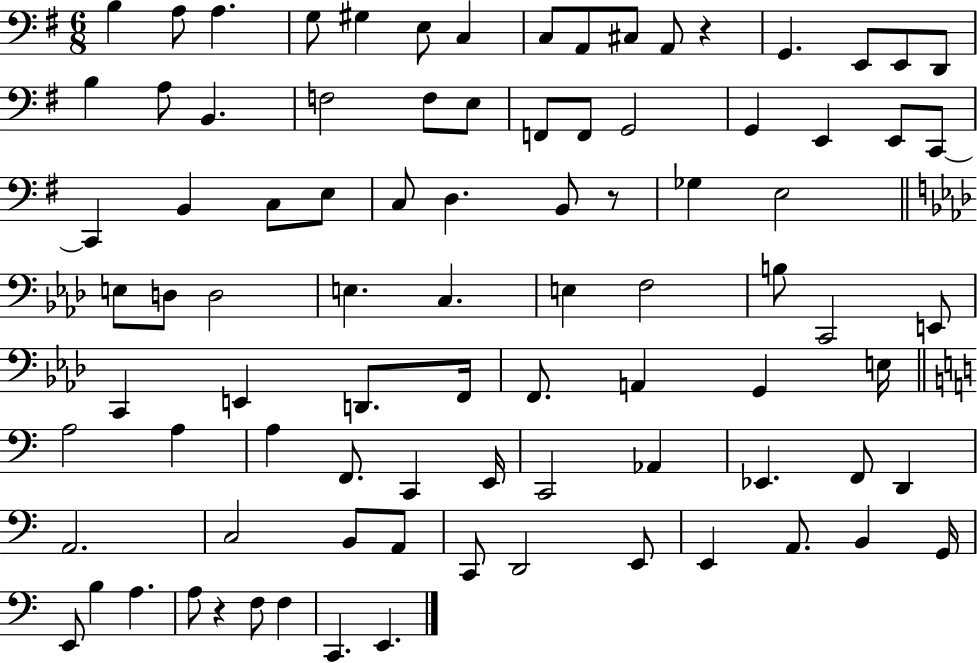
{
  \clef bass
  \numericTimeSignature
  \time 6/8
  \key g \major
  b4 a8 a4. | g8 gis4 e8 c4 | c8 a,8 cis8 a,8 r4 | g,4. e,8 e,8 d,8 | \break b4 a8 b,4. | f2 f8 e8 | f,8 f,8 g,2 | g,4 e,4 e,8 c,8~ | \break c,4 b,4 c8 e8 | c8 d4. b,8 r8 | ges4 e2 | \bar "||" \break \key aes \major e8 d8 d2 | e4. c4. | e4 f2 | b8 c,2 e,8 | \break c,4 e,4 d,8. f,16 | f,8. a,4 g,4 e16 | \bar "||" \break \key a \minor a2 a4 | a4 f,8. c,4 e,16 | c,2 aes,4 | ees,4. f,8 d,4 | \break a,2. | c2 b,8 a,8 | c,8 d,2 e,8 | e,4 a,8. b,4 g,16 | \break e,8 b4 a4. | a8 r4 f8 f4 | c,4. e,4. | \bar "|."
}